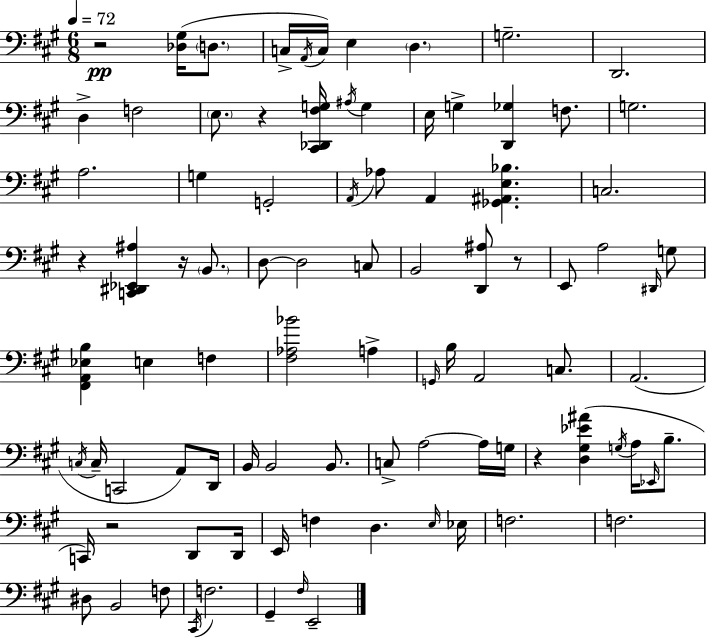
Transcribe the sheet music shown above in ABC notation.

X:1
T:
M:6/8
L:1/8
Q:1/4=72
K:A clef=bass
!pp!z4 ([_D,G,]/2 =D,3/2 | !accent!=C,/2 {/A,,/2} =C,/2) E,2 D,3 | !tenuto!=G,6 | D,,6 |
!accent!D,2 =F,4 | E,3/2 z2 [C,,_D,,F,=G,]/2 {/^A,/2} =G,2 | E,/2 !accent!=G,2 [D,,_G,]2 =F,3/2 | =G,6 |
A,6 | =G,2 .=G,,4 | {/A,,/2} _A, =A,,2 [_G,,^A,,E,_B,]3 | =C,6 |
z2 [=C,,^D,,_E,,^A,]2 z/2 B,,3/2 | D,- D,4 =C, | B,,4 [D,,^A,] z | E,, A,4 {^D,,/2} =G, |
[F,,A,,_E,B,]2 =E,2 =F,2 | [F,_A,_B]4 !accent!=A,2 | {=G,,/2} B,/2 A,,4 =C,3/2 | (A,,6 |
{/=C,/2} !tenuto!=C,/2 =C,,4 A,,) D,,/2 | B,,/2 B,,4 B,,3/2 | !accent!=C, A,4- A,/2 =G,/2 | z2 ([D,G,_E^A]2 {/=G,/2} =A,/2 {_E,,/2} !tenuto!B,3/2 |
=C,,/2) z4 D,, D,,/2 | E,,/2 =F,2 D,3 {E,/2} _E,/2 | =F,6 | =F,6 |
^D, B,,4 =F, | {/C,,/2} =F,6 | !tenuto!G,,2 {F,/2} !tenuto!E,,4 |]